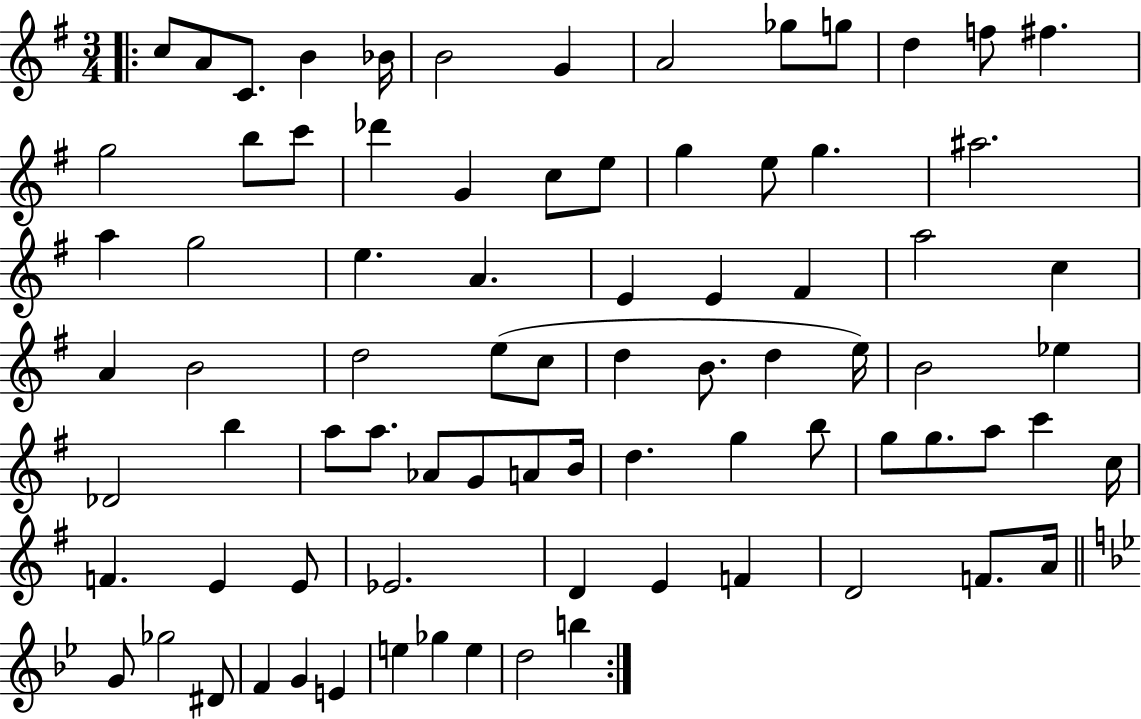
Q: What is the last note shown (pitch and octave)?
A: B5